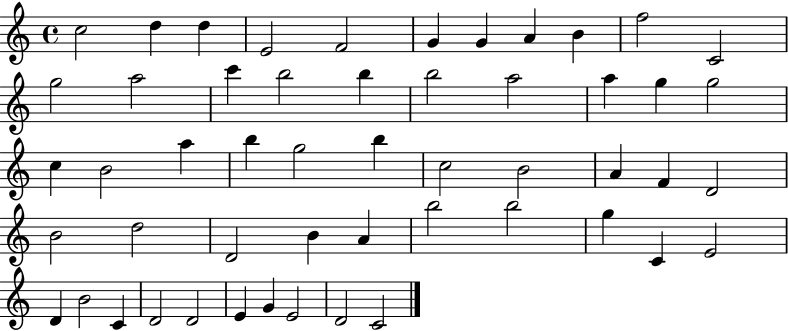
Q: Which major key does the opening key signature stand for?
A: C major